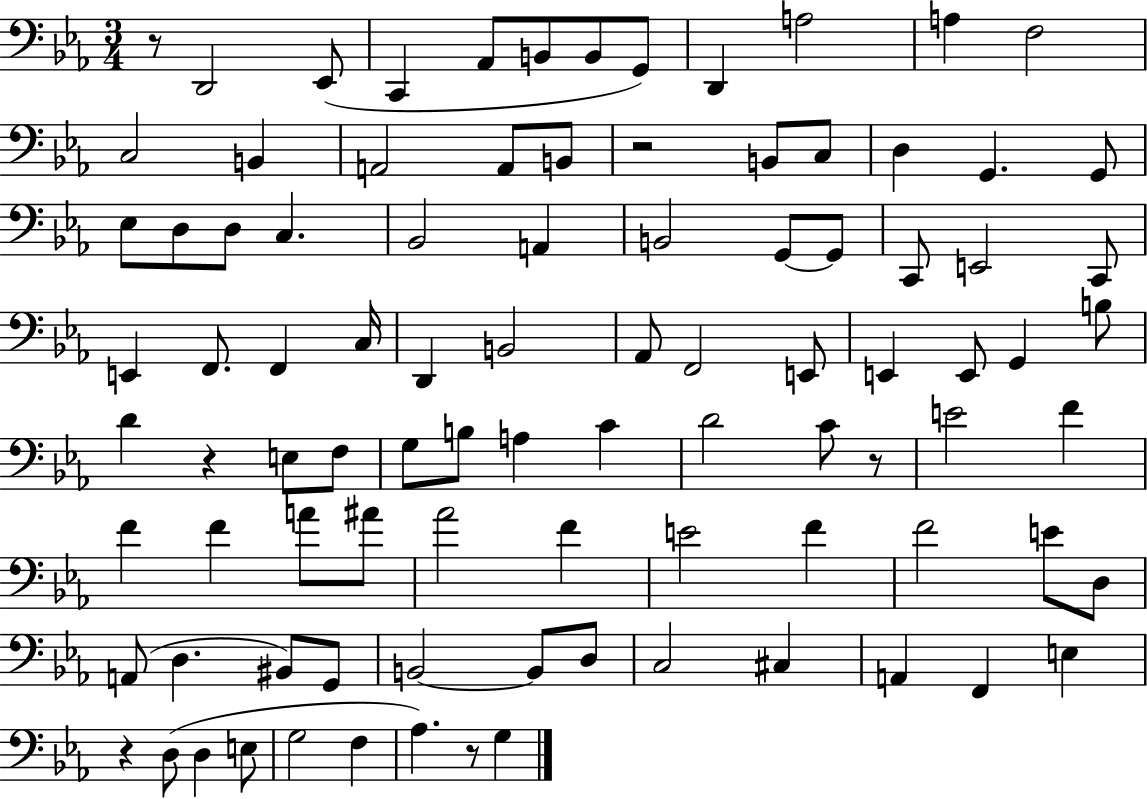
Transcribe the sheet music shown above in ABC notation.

X:1
T:
M:3/4
L:1/8
K:Eb clef=bass
z D,,4 (E,, | C,,2 A,, =B,, =B,, G,,) | D,,2 =A,4 | =A,2 F,4 |
C,4 =B,,2 | =A,,4 =A,, =B,, | z4 =B,, C, | D,2 G,,3 G,, |
E, D, D, C,3 | B,,4 =A,,2 | =B,,4 G,,- G,, | C,, =E,,4 C,, |
=E,,2 F,,3/2 F,,2 C,/2 | D,,2 =B,,4 | A,, F,,4 =E,, | =E,,2 =E,, G,,2 =B, |
D2 z2 =E, F, | G, =B, =A,2 C2 | D4 C z | =E4 F2 |
F2 F2 =A ^A | A4 F2 | =E4 F2 | F4 =E D, |
(=A,, D,3 ^B,,) G,, | =B,,4- =B,, D, | C,4 ^C,2 | =A,,2 F,,2 =E,2 |
z2 (D, D,2 =E, | G,4 F,2 | A,3) z G,2 |]